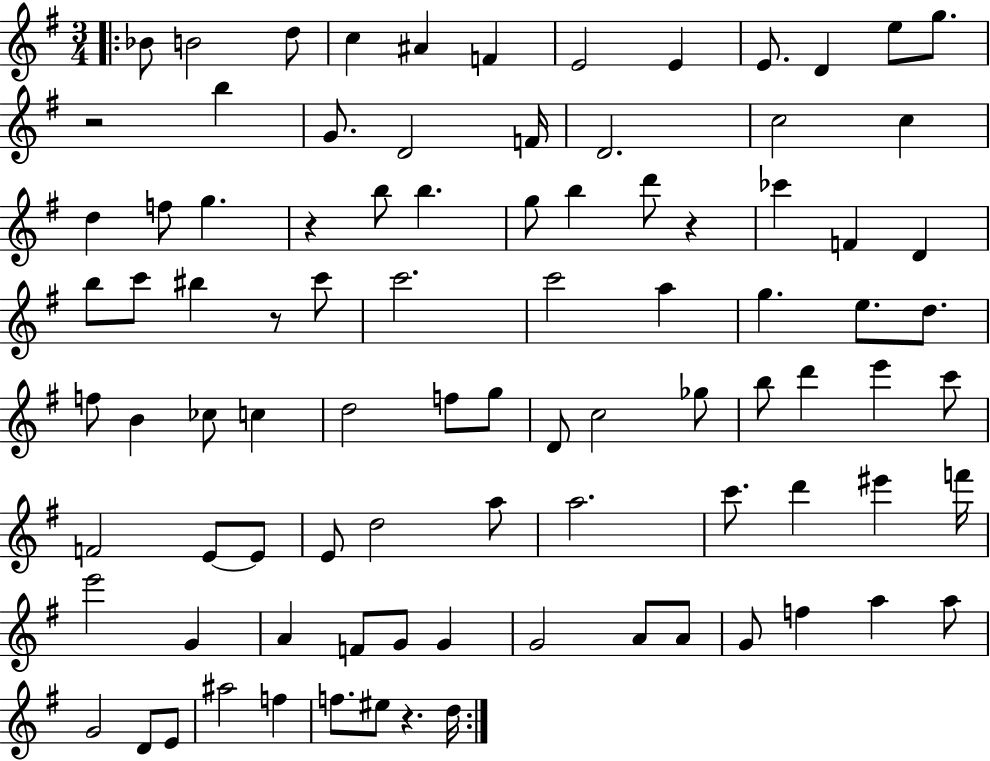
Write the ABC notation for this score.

X:1
T:
M:3/4
L:1/8
K:G
|: _B =B4 d | c2 ^A2 =F2 | E4 E2 | E3/2 D2 e g3/2 |
z4 b2 | G3/2 D4 =F/2 | D6 | c4 c2 |
d2 =f g3 | z2 b b3 | g b2 d' z2 | _c'2 =F2 D2 |
b c' ^b2 z c' | c'6 | c'4 a2 | g3 e3/2 d3/2 |
=f B2 _c =c2 | d4 =f g | D c4 _g | b d'2 e'2 c' |
=F4 E- E | E d4 a | a6 | c'3/2 d'2 ^e'2 =f'/2 |
e'4 G2 | A2 =F G G2 | G4 A A | G =f2 a2 a |
G4 D E | ^a4 =f2 | =f3/2 ^e z3 d/2 :|